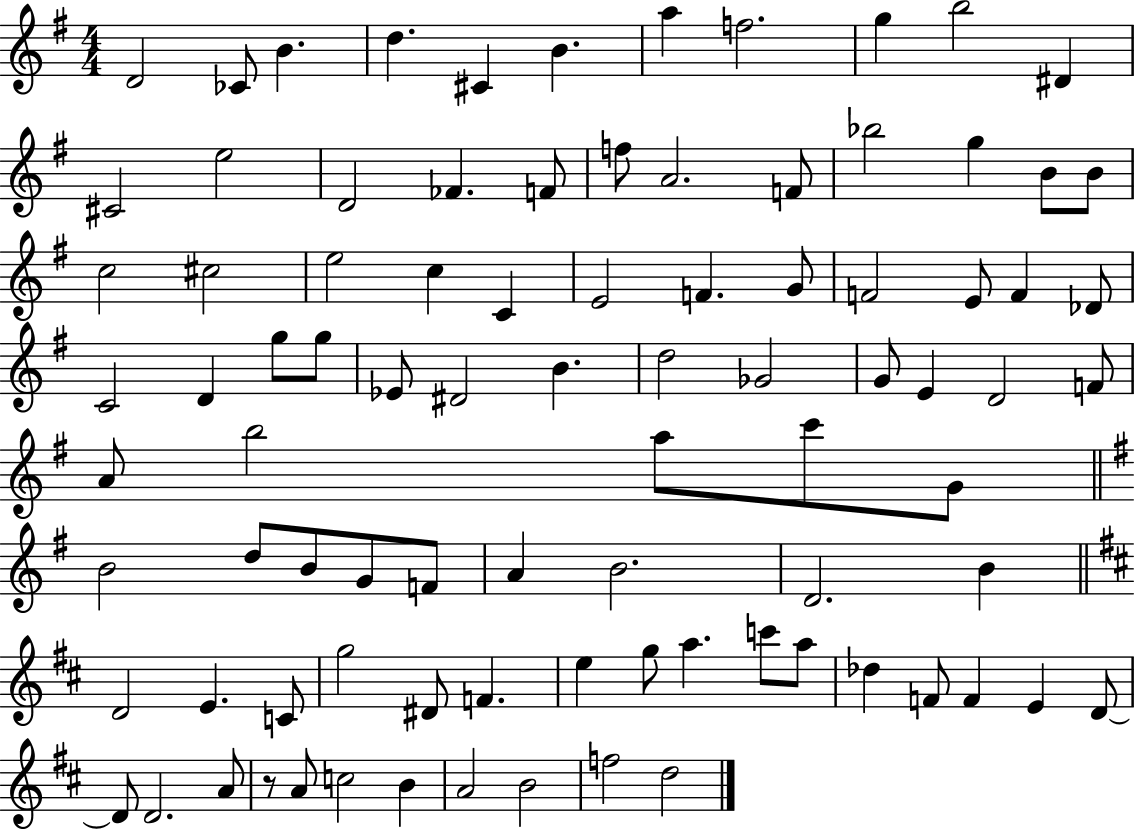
{
  \clef treble
  \numericTimeSignature
  \time 4/4
  \key g \major
  d'2 ces'8 b'4. | d''4. cis'4 b'4. | a''4 f''2. | g''4 b''2 dis'4 | \break cis'2 e''2 | d'2 fes'4. f'8 | f''8 a'2. f'8 | bes''2 g''4 b'8 b'8 | \break c''2 cis''2 | e''2 c''4 c'4 | e'2 f'4. g'8 | f'2 e'8 f'4 des'8 | \break c'2 d'4 g''8 g''8 | ees'8 dis'2 b'4. | d''2 ges'2 | g'8 e'4 d'2 f'8 | \break a'8 b''2 a''8 c'''8 g'8 | \bar "||" \break \key g \major b'2 d''8 b'8 g'8 f'8 | a'4 b'2. | d'2. b'4 | \bar "||" \break \key b \minor d'2 e'4. c'8 | g''2 dis'8 f'4. | e''4 g''8 a''4. c'''8 a''8 | des''4 f'8 f'4 e'4 d'8~ | \break d'8 d'2. a'8 | r8 a'8 c''2 b'4 | a'2 b'2 | f''2 d''2 | \break \bar "|."
}